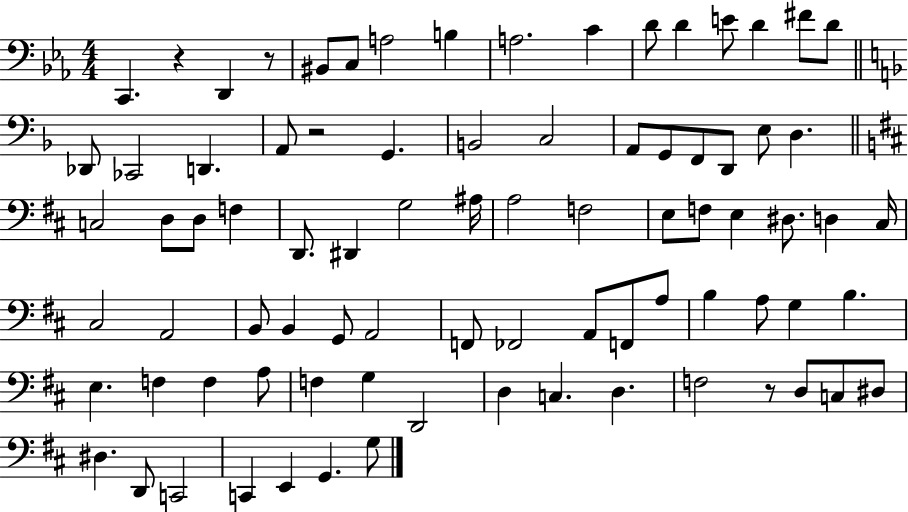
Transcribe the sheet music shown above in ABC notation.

X:1
T:
M:4/4
L:1/8
K:Eb clef=bass
C,,3 z2 D,,2 z | ^B,, C, =A,4 =B,2 | =A,6 C2 | D D2 =E D2 ^F D ||
K:F clef=bass
_D,, _C,,4 =D,,3 | A,, z4 G,,3 | =B,,4 C,4 | A,, G,, F,, D,, E, D,3 ||
K:D clef=bass
=C,4 D, D, =F,2 | D,,3/2 ^D,,2 G,4 ^A,/2 | A,4 =F,4 | E, =F, E,2 ^D,3/2 =D,2 C,/2 |
C,4 A,,4 | B,, B,,2 G,, A,,4 | =F,, _F,,4 A,, =F,, A, | B,2 A, G,2 B,3 |
E,3 =F,2 =F,2 A, | =F,2 G,2 D,,4 | D,2 =C,3 D,3 | =F,4 z D, =C, ^D, |
^D,3 =D,, =C,,4 | =C,,2 E,,2 G,,3 G, |]